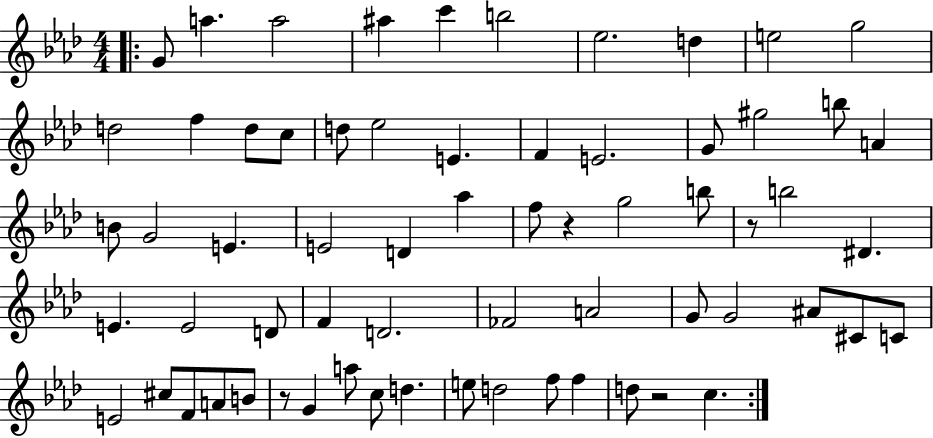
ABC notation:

X:1
T:
M:4/4
L:1/8
K:Ab
|: G =a3 =a4 | ^a2 c'2 =b4 | e6 =d2 | =e4 g4 |
=d4 f2 =d c | =d e4 =E3 | F2 =E6 | G ^g4 =b =A2 |
=B G4 =E3 | =E4 =D2 a2 | f z2 g4 =b | z =b4 ^D3 |
=E3 =E4 =D | F2 =D6 | _F4 =A4 | G G4 ^A ^C =C |
=E4 ^c F =A =B | z G2 =a c =d3 | =e =d4 f f2 | =d z4 c3 :|